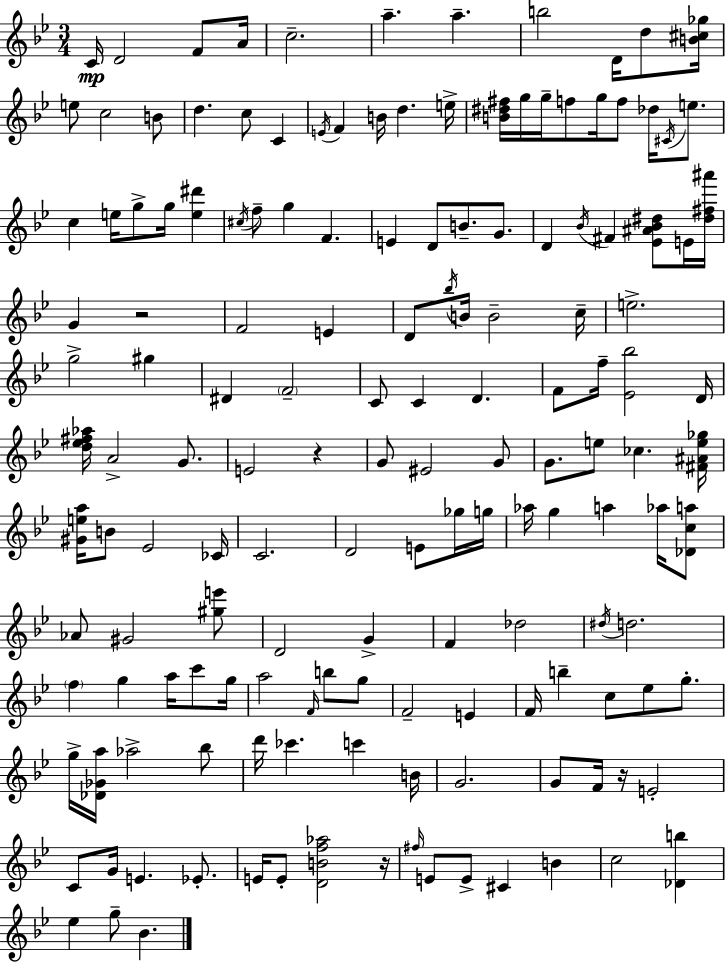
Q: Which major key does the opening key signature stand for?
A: Bb major